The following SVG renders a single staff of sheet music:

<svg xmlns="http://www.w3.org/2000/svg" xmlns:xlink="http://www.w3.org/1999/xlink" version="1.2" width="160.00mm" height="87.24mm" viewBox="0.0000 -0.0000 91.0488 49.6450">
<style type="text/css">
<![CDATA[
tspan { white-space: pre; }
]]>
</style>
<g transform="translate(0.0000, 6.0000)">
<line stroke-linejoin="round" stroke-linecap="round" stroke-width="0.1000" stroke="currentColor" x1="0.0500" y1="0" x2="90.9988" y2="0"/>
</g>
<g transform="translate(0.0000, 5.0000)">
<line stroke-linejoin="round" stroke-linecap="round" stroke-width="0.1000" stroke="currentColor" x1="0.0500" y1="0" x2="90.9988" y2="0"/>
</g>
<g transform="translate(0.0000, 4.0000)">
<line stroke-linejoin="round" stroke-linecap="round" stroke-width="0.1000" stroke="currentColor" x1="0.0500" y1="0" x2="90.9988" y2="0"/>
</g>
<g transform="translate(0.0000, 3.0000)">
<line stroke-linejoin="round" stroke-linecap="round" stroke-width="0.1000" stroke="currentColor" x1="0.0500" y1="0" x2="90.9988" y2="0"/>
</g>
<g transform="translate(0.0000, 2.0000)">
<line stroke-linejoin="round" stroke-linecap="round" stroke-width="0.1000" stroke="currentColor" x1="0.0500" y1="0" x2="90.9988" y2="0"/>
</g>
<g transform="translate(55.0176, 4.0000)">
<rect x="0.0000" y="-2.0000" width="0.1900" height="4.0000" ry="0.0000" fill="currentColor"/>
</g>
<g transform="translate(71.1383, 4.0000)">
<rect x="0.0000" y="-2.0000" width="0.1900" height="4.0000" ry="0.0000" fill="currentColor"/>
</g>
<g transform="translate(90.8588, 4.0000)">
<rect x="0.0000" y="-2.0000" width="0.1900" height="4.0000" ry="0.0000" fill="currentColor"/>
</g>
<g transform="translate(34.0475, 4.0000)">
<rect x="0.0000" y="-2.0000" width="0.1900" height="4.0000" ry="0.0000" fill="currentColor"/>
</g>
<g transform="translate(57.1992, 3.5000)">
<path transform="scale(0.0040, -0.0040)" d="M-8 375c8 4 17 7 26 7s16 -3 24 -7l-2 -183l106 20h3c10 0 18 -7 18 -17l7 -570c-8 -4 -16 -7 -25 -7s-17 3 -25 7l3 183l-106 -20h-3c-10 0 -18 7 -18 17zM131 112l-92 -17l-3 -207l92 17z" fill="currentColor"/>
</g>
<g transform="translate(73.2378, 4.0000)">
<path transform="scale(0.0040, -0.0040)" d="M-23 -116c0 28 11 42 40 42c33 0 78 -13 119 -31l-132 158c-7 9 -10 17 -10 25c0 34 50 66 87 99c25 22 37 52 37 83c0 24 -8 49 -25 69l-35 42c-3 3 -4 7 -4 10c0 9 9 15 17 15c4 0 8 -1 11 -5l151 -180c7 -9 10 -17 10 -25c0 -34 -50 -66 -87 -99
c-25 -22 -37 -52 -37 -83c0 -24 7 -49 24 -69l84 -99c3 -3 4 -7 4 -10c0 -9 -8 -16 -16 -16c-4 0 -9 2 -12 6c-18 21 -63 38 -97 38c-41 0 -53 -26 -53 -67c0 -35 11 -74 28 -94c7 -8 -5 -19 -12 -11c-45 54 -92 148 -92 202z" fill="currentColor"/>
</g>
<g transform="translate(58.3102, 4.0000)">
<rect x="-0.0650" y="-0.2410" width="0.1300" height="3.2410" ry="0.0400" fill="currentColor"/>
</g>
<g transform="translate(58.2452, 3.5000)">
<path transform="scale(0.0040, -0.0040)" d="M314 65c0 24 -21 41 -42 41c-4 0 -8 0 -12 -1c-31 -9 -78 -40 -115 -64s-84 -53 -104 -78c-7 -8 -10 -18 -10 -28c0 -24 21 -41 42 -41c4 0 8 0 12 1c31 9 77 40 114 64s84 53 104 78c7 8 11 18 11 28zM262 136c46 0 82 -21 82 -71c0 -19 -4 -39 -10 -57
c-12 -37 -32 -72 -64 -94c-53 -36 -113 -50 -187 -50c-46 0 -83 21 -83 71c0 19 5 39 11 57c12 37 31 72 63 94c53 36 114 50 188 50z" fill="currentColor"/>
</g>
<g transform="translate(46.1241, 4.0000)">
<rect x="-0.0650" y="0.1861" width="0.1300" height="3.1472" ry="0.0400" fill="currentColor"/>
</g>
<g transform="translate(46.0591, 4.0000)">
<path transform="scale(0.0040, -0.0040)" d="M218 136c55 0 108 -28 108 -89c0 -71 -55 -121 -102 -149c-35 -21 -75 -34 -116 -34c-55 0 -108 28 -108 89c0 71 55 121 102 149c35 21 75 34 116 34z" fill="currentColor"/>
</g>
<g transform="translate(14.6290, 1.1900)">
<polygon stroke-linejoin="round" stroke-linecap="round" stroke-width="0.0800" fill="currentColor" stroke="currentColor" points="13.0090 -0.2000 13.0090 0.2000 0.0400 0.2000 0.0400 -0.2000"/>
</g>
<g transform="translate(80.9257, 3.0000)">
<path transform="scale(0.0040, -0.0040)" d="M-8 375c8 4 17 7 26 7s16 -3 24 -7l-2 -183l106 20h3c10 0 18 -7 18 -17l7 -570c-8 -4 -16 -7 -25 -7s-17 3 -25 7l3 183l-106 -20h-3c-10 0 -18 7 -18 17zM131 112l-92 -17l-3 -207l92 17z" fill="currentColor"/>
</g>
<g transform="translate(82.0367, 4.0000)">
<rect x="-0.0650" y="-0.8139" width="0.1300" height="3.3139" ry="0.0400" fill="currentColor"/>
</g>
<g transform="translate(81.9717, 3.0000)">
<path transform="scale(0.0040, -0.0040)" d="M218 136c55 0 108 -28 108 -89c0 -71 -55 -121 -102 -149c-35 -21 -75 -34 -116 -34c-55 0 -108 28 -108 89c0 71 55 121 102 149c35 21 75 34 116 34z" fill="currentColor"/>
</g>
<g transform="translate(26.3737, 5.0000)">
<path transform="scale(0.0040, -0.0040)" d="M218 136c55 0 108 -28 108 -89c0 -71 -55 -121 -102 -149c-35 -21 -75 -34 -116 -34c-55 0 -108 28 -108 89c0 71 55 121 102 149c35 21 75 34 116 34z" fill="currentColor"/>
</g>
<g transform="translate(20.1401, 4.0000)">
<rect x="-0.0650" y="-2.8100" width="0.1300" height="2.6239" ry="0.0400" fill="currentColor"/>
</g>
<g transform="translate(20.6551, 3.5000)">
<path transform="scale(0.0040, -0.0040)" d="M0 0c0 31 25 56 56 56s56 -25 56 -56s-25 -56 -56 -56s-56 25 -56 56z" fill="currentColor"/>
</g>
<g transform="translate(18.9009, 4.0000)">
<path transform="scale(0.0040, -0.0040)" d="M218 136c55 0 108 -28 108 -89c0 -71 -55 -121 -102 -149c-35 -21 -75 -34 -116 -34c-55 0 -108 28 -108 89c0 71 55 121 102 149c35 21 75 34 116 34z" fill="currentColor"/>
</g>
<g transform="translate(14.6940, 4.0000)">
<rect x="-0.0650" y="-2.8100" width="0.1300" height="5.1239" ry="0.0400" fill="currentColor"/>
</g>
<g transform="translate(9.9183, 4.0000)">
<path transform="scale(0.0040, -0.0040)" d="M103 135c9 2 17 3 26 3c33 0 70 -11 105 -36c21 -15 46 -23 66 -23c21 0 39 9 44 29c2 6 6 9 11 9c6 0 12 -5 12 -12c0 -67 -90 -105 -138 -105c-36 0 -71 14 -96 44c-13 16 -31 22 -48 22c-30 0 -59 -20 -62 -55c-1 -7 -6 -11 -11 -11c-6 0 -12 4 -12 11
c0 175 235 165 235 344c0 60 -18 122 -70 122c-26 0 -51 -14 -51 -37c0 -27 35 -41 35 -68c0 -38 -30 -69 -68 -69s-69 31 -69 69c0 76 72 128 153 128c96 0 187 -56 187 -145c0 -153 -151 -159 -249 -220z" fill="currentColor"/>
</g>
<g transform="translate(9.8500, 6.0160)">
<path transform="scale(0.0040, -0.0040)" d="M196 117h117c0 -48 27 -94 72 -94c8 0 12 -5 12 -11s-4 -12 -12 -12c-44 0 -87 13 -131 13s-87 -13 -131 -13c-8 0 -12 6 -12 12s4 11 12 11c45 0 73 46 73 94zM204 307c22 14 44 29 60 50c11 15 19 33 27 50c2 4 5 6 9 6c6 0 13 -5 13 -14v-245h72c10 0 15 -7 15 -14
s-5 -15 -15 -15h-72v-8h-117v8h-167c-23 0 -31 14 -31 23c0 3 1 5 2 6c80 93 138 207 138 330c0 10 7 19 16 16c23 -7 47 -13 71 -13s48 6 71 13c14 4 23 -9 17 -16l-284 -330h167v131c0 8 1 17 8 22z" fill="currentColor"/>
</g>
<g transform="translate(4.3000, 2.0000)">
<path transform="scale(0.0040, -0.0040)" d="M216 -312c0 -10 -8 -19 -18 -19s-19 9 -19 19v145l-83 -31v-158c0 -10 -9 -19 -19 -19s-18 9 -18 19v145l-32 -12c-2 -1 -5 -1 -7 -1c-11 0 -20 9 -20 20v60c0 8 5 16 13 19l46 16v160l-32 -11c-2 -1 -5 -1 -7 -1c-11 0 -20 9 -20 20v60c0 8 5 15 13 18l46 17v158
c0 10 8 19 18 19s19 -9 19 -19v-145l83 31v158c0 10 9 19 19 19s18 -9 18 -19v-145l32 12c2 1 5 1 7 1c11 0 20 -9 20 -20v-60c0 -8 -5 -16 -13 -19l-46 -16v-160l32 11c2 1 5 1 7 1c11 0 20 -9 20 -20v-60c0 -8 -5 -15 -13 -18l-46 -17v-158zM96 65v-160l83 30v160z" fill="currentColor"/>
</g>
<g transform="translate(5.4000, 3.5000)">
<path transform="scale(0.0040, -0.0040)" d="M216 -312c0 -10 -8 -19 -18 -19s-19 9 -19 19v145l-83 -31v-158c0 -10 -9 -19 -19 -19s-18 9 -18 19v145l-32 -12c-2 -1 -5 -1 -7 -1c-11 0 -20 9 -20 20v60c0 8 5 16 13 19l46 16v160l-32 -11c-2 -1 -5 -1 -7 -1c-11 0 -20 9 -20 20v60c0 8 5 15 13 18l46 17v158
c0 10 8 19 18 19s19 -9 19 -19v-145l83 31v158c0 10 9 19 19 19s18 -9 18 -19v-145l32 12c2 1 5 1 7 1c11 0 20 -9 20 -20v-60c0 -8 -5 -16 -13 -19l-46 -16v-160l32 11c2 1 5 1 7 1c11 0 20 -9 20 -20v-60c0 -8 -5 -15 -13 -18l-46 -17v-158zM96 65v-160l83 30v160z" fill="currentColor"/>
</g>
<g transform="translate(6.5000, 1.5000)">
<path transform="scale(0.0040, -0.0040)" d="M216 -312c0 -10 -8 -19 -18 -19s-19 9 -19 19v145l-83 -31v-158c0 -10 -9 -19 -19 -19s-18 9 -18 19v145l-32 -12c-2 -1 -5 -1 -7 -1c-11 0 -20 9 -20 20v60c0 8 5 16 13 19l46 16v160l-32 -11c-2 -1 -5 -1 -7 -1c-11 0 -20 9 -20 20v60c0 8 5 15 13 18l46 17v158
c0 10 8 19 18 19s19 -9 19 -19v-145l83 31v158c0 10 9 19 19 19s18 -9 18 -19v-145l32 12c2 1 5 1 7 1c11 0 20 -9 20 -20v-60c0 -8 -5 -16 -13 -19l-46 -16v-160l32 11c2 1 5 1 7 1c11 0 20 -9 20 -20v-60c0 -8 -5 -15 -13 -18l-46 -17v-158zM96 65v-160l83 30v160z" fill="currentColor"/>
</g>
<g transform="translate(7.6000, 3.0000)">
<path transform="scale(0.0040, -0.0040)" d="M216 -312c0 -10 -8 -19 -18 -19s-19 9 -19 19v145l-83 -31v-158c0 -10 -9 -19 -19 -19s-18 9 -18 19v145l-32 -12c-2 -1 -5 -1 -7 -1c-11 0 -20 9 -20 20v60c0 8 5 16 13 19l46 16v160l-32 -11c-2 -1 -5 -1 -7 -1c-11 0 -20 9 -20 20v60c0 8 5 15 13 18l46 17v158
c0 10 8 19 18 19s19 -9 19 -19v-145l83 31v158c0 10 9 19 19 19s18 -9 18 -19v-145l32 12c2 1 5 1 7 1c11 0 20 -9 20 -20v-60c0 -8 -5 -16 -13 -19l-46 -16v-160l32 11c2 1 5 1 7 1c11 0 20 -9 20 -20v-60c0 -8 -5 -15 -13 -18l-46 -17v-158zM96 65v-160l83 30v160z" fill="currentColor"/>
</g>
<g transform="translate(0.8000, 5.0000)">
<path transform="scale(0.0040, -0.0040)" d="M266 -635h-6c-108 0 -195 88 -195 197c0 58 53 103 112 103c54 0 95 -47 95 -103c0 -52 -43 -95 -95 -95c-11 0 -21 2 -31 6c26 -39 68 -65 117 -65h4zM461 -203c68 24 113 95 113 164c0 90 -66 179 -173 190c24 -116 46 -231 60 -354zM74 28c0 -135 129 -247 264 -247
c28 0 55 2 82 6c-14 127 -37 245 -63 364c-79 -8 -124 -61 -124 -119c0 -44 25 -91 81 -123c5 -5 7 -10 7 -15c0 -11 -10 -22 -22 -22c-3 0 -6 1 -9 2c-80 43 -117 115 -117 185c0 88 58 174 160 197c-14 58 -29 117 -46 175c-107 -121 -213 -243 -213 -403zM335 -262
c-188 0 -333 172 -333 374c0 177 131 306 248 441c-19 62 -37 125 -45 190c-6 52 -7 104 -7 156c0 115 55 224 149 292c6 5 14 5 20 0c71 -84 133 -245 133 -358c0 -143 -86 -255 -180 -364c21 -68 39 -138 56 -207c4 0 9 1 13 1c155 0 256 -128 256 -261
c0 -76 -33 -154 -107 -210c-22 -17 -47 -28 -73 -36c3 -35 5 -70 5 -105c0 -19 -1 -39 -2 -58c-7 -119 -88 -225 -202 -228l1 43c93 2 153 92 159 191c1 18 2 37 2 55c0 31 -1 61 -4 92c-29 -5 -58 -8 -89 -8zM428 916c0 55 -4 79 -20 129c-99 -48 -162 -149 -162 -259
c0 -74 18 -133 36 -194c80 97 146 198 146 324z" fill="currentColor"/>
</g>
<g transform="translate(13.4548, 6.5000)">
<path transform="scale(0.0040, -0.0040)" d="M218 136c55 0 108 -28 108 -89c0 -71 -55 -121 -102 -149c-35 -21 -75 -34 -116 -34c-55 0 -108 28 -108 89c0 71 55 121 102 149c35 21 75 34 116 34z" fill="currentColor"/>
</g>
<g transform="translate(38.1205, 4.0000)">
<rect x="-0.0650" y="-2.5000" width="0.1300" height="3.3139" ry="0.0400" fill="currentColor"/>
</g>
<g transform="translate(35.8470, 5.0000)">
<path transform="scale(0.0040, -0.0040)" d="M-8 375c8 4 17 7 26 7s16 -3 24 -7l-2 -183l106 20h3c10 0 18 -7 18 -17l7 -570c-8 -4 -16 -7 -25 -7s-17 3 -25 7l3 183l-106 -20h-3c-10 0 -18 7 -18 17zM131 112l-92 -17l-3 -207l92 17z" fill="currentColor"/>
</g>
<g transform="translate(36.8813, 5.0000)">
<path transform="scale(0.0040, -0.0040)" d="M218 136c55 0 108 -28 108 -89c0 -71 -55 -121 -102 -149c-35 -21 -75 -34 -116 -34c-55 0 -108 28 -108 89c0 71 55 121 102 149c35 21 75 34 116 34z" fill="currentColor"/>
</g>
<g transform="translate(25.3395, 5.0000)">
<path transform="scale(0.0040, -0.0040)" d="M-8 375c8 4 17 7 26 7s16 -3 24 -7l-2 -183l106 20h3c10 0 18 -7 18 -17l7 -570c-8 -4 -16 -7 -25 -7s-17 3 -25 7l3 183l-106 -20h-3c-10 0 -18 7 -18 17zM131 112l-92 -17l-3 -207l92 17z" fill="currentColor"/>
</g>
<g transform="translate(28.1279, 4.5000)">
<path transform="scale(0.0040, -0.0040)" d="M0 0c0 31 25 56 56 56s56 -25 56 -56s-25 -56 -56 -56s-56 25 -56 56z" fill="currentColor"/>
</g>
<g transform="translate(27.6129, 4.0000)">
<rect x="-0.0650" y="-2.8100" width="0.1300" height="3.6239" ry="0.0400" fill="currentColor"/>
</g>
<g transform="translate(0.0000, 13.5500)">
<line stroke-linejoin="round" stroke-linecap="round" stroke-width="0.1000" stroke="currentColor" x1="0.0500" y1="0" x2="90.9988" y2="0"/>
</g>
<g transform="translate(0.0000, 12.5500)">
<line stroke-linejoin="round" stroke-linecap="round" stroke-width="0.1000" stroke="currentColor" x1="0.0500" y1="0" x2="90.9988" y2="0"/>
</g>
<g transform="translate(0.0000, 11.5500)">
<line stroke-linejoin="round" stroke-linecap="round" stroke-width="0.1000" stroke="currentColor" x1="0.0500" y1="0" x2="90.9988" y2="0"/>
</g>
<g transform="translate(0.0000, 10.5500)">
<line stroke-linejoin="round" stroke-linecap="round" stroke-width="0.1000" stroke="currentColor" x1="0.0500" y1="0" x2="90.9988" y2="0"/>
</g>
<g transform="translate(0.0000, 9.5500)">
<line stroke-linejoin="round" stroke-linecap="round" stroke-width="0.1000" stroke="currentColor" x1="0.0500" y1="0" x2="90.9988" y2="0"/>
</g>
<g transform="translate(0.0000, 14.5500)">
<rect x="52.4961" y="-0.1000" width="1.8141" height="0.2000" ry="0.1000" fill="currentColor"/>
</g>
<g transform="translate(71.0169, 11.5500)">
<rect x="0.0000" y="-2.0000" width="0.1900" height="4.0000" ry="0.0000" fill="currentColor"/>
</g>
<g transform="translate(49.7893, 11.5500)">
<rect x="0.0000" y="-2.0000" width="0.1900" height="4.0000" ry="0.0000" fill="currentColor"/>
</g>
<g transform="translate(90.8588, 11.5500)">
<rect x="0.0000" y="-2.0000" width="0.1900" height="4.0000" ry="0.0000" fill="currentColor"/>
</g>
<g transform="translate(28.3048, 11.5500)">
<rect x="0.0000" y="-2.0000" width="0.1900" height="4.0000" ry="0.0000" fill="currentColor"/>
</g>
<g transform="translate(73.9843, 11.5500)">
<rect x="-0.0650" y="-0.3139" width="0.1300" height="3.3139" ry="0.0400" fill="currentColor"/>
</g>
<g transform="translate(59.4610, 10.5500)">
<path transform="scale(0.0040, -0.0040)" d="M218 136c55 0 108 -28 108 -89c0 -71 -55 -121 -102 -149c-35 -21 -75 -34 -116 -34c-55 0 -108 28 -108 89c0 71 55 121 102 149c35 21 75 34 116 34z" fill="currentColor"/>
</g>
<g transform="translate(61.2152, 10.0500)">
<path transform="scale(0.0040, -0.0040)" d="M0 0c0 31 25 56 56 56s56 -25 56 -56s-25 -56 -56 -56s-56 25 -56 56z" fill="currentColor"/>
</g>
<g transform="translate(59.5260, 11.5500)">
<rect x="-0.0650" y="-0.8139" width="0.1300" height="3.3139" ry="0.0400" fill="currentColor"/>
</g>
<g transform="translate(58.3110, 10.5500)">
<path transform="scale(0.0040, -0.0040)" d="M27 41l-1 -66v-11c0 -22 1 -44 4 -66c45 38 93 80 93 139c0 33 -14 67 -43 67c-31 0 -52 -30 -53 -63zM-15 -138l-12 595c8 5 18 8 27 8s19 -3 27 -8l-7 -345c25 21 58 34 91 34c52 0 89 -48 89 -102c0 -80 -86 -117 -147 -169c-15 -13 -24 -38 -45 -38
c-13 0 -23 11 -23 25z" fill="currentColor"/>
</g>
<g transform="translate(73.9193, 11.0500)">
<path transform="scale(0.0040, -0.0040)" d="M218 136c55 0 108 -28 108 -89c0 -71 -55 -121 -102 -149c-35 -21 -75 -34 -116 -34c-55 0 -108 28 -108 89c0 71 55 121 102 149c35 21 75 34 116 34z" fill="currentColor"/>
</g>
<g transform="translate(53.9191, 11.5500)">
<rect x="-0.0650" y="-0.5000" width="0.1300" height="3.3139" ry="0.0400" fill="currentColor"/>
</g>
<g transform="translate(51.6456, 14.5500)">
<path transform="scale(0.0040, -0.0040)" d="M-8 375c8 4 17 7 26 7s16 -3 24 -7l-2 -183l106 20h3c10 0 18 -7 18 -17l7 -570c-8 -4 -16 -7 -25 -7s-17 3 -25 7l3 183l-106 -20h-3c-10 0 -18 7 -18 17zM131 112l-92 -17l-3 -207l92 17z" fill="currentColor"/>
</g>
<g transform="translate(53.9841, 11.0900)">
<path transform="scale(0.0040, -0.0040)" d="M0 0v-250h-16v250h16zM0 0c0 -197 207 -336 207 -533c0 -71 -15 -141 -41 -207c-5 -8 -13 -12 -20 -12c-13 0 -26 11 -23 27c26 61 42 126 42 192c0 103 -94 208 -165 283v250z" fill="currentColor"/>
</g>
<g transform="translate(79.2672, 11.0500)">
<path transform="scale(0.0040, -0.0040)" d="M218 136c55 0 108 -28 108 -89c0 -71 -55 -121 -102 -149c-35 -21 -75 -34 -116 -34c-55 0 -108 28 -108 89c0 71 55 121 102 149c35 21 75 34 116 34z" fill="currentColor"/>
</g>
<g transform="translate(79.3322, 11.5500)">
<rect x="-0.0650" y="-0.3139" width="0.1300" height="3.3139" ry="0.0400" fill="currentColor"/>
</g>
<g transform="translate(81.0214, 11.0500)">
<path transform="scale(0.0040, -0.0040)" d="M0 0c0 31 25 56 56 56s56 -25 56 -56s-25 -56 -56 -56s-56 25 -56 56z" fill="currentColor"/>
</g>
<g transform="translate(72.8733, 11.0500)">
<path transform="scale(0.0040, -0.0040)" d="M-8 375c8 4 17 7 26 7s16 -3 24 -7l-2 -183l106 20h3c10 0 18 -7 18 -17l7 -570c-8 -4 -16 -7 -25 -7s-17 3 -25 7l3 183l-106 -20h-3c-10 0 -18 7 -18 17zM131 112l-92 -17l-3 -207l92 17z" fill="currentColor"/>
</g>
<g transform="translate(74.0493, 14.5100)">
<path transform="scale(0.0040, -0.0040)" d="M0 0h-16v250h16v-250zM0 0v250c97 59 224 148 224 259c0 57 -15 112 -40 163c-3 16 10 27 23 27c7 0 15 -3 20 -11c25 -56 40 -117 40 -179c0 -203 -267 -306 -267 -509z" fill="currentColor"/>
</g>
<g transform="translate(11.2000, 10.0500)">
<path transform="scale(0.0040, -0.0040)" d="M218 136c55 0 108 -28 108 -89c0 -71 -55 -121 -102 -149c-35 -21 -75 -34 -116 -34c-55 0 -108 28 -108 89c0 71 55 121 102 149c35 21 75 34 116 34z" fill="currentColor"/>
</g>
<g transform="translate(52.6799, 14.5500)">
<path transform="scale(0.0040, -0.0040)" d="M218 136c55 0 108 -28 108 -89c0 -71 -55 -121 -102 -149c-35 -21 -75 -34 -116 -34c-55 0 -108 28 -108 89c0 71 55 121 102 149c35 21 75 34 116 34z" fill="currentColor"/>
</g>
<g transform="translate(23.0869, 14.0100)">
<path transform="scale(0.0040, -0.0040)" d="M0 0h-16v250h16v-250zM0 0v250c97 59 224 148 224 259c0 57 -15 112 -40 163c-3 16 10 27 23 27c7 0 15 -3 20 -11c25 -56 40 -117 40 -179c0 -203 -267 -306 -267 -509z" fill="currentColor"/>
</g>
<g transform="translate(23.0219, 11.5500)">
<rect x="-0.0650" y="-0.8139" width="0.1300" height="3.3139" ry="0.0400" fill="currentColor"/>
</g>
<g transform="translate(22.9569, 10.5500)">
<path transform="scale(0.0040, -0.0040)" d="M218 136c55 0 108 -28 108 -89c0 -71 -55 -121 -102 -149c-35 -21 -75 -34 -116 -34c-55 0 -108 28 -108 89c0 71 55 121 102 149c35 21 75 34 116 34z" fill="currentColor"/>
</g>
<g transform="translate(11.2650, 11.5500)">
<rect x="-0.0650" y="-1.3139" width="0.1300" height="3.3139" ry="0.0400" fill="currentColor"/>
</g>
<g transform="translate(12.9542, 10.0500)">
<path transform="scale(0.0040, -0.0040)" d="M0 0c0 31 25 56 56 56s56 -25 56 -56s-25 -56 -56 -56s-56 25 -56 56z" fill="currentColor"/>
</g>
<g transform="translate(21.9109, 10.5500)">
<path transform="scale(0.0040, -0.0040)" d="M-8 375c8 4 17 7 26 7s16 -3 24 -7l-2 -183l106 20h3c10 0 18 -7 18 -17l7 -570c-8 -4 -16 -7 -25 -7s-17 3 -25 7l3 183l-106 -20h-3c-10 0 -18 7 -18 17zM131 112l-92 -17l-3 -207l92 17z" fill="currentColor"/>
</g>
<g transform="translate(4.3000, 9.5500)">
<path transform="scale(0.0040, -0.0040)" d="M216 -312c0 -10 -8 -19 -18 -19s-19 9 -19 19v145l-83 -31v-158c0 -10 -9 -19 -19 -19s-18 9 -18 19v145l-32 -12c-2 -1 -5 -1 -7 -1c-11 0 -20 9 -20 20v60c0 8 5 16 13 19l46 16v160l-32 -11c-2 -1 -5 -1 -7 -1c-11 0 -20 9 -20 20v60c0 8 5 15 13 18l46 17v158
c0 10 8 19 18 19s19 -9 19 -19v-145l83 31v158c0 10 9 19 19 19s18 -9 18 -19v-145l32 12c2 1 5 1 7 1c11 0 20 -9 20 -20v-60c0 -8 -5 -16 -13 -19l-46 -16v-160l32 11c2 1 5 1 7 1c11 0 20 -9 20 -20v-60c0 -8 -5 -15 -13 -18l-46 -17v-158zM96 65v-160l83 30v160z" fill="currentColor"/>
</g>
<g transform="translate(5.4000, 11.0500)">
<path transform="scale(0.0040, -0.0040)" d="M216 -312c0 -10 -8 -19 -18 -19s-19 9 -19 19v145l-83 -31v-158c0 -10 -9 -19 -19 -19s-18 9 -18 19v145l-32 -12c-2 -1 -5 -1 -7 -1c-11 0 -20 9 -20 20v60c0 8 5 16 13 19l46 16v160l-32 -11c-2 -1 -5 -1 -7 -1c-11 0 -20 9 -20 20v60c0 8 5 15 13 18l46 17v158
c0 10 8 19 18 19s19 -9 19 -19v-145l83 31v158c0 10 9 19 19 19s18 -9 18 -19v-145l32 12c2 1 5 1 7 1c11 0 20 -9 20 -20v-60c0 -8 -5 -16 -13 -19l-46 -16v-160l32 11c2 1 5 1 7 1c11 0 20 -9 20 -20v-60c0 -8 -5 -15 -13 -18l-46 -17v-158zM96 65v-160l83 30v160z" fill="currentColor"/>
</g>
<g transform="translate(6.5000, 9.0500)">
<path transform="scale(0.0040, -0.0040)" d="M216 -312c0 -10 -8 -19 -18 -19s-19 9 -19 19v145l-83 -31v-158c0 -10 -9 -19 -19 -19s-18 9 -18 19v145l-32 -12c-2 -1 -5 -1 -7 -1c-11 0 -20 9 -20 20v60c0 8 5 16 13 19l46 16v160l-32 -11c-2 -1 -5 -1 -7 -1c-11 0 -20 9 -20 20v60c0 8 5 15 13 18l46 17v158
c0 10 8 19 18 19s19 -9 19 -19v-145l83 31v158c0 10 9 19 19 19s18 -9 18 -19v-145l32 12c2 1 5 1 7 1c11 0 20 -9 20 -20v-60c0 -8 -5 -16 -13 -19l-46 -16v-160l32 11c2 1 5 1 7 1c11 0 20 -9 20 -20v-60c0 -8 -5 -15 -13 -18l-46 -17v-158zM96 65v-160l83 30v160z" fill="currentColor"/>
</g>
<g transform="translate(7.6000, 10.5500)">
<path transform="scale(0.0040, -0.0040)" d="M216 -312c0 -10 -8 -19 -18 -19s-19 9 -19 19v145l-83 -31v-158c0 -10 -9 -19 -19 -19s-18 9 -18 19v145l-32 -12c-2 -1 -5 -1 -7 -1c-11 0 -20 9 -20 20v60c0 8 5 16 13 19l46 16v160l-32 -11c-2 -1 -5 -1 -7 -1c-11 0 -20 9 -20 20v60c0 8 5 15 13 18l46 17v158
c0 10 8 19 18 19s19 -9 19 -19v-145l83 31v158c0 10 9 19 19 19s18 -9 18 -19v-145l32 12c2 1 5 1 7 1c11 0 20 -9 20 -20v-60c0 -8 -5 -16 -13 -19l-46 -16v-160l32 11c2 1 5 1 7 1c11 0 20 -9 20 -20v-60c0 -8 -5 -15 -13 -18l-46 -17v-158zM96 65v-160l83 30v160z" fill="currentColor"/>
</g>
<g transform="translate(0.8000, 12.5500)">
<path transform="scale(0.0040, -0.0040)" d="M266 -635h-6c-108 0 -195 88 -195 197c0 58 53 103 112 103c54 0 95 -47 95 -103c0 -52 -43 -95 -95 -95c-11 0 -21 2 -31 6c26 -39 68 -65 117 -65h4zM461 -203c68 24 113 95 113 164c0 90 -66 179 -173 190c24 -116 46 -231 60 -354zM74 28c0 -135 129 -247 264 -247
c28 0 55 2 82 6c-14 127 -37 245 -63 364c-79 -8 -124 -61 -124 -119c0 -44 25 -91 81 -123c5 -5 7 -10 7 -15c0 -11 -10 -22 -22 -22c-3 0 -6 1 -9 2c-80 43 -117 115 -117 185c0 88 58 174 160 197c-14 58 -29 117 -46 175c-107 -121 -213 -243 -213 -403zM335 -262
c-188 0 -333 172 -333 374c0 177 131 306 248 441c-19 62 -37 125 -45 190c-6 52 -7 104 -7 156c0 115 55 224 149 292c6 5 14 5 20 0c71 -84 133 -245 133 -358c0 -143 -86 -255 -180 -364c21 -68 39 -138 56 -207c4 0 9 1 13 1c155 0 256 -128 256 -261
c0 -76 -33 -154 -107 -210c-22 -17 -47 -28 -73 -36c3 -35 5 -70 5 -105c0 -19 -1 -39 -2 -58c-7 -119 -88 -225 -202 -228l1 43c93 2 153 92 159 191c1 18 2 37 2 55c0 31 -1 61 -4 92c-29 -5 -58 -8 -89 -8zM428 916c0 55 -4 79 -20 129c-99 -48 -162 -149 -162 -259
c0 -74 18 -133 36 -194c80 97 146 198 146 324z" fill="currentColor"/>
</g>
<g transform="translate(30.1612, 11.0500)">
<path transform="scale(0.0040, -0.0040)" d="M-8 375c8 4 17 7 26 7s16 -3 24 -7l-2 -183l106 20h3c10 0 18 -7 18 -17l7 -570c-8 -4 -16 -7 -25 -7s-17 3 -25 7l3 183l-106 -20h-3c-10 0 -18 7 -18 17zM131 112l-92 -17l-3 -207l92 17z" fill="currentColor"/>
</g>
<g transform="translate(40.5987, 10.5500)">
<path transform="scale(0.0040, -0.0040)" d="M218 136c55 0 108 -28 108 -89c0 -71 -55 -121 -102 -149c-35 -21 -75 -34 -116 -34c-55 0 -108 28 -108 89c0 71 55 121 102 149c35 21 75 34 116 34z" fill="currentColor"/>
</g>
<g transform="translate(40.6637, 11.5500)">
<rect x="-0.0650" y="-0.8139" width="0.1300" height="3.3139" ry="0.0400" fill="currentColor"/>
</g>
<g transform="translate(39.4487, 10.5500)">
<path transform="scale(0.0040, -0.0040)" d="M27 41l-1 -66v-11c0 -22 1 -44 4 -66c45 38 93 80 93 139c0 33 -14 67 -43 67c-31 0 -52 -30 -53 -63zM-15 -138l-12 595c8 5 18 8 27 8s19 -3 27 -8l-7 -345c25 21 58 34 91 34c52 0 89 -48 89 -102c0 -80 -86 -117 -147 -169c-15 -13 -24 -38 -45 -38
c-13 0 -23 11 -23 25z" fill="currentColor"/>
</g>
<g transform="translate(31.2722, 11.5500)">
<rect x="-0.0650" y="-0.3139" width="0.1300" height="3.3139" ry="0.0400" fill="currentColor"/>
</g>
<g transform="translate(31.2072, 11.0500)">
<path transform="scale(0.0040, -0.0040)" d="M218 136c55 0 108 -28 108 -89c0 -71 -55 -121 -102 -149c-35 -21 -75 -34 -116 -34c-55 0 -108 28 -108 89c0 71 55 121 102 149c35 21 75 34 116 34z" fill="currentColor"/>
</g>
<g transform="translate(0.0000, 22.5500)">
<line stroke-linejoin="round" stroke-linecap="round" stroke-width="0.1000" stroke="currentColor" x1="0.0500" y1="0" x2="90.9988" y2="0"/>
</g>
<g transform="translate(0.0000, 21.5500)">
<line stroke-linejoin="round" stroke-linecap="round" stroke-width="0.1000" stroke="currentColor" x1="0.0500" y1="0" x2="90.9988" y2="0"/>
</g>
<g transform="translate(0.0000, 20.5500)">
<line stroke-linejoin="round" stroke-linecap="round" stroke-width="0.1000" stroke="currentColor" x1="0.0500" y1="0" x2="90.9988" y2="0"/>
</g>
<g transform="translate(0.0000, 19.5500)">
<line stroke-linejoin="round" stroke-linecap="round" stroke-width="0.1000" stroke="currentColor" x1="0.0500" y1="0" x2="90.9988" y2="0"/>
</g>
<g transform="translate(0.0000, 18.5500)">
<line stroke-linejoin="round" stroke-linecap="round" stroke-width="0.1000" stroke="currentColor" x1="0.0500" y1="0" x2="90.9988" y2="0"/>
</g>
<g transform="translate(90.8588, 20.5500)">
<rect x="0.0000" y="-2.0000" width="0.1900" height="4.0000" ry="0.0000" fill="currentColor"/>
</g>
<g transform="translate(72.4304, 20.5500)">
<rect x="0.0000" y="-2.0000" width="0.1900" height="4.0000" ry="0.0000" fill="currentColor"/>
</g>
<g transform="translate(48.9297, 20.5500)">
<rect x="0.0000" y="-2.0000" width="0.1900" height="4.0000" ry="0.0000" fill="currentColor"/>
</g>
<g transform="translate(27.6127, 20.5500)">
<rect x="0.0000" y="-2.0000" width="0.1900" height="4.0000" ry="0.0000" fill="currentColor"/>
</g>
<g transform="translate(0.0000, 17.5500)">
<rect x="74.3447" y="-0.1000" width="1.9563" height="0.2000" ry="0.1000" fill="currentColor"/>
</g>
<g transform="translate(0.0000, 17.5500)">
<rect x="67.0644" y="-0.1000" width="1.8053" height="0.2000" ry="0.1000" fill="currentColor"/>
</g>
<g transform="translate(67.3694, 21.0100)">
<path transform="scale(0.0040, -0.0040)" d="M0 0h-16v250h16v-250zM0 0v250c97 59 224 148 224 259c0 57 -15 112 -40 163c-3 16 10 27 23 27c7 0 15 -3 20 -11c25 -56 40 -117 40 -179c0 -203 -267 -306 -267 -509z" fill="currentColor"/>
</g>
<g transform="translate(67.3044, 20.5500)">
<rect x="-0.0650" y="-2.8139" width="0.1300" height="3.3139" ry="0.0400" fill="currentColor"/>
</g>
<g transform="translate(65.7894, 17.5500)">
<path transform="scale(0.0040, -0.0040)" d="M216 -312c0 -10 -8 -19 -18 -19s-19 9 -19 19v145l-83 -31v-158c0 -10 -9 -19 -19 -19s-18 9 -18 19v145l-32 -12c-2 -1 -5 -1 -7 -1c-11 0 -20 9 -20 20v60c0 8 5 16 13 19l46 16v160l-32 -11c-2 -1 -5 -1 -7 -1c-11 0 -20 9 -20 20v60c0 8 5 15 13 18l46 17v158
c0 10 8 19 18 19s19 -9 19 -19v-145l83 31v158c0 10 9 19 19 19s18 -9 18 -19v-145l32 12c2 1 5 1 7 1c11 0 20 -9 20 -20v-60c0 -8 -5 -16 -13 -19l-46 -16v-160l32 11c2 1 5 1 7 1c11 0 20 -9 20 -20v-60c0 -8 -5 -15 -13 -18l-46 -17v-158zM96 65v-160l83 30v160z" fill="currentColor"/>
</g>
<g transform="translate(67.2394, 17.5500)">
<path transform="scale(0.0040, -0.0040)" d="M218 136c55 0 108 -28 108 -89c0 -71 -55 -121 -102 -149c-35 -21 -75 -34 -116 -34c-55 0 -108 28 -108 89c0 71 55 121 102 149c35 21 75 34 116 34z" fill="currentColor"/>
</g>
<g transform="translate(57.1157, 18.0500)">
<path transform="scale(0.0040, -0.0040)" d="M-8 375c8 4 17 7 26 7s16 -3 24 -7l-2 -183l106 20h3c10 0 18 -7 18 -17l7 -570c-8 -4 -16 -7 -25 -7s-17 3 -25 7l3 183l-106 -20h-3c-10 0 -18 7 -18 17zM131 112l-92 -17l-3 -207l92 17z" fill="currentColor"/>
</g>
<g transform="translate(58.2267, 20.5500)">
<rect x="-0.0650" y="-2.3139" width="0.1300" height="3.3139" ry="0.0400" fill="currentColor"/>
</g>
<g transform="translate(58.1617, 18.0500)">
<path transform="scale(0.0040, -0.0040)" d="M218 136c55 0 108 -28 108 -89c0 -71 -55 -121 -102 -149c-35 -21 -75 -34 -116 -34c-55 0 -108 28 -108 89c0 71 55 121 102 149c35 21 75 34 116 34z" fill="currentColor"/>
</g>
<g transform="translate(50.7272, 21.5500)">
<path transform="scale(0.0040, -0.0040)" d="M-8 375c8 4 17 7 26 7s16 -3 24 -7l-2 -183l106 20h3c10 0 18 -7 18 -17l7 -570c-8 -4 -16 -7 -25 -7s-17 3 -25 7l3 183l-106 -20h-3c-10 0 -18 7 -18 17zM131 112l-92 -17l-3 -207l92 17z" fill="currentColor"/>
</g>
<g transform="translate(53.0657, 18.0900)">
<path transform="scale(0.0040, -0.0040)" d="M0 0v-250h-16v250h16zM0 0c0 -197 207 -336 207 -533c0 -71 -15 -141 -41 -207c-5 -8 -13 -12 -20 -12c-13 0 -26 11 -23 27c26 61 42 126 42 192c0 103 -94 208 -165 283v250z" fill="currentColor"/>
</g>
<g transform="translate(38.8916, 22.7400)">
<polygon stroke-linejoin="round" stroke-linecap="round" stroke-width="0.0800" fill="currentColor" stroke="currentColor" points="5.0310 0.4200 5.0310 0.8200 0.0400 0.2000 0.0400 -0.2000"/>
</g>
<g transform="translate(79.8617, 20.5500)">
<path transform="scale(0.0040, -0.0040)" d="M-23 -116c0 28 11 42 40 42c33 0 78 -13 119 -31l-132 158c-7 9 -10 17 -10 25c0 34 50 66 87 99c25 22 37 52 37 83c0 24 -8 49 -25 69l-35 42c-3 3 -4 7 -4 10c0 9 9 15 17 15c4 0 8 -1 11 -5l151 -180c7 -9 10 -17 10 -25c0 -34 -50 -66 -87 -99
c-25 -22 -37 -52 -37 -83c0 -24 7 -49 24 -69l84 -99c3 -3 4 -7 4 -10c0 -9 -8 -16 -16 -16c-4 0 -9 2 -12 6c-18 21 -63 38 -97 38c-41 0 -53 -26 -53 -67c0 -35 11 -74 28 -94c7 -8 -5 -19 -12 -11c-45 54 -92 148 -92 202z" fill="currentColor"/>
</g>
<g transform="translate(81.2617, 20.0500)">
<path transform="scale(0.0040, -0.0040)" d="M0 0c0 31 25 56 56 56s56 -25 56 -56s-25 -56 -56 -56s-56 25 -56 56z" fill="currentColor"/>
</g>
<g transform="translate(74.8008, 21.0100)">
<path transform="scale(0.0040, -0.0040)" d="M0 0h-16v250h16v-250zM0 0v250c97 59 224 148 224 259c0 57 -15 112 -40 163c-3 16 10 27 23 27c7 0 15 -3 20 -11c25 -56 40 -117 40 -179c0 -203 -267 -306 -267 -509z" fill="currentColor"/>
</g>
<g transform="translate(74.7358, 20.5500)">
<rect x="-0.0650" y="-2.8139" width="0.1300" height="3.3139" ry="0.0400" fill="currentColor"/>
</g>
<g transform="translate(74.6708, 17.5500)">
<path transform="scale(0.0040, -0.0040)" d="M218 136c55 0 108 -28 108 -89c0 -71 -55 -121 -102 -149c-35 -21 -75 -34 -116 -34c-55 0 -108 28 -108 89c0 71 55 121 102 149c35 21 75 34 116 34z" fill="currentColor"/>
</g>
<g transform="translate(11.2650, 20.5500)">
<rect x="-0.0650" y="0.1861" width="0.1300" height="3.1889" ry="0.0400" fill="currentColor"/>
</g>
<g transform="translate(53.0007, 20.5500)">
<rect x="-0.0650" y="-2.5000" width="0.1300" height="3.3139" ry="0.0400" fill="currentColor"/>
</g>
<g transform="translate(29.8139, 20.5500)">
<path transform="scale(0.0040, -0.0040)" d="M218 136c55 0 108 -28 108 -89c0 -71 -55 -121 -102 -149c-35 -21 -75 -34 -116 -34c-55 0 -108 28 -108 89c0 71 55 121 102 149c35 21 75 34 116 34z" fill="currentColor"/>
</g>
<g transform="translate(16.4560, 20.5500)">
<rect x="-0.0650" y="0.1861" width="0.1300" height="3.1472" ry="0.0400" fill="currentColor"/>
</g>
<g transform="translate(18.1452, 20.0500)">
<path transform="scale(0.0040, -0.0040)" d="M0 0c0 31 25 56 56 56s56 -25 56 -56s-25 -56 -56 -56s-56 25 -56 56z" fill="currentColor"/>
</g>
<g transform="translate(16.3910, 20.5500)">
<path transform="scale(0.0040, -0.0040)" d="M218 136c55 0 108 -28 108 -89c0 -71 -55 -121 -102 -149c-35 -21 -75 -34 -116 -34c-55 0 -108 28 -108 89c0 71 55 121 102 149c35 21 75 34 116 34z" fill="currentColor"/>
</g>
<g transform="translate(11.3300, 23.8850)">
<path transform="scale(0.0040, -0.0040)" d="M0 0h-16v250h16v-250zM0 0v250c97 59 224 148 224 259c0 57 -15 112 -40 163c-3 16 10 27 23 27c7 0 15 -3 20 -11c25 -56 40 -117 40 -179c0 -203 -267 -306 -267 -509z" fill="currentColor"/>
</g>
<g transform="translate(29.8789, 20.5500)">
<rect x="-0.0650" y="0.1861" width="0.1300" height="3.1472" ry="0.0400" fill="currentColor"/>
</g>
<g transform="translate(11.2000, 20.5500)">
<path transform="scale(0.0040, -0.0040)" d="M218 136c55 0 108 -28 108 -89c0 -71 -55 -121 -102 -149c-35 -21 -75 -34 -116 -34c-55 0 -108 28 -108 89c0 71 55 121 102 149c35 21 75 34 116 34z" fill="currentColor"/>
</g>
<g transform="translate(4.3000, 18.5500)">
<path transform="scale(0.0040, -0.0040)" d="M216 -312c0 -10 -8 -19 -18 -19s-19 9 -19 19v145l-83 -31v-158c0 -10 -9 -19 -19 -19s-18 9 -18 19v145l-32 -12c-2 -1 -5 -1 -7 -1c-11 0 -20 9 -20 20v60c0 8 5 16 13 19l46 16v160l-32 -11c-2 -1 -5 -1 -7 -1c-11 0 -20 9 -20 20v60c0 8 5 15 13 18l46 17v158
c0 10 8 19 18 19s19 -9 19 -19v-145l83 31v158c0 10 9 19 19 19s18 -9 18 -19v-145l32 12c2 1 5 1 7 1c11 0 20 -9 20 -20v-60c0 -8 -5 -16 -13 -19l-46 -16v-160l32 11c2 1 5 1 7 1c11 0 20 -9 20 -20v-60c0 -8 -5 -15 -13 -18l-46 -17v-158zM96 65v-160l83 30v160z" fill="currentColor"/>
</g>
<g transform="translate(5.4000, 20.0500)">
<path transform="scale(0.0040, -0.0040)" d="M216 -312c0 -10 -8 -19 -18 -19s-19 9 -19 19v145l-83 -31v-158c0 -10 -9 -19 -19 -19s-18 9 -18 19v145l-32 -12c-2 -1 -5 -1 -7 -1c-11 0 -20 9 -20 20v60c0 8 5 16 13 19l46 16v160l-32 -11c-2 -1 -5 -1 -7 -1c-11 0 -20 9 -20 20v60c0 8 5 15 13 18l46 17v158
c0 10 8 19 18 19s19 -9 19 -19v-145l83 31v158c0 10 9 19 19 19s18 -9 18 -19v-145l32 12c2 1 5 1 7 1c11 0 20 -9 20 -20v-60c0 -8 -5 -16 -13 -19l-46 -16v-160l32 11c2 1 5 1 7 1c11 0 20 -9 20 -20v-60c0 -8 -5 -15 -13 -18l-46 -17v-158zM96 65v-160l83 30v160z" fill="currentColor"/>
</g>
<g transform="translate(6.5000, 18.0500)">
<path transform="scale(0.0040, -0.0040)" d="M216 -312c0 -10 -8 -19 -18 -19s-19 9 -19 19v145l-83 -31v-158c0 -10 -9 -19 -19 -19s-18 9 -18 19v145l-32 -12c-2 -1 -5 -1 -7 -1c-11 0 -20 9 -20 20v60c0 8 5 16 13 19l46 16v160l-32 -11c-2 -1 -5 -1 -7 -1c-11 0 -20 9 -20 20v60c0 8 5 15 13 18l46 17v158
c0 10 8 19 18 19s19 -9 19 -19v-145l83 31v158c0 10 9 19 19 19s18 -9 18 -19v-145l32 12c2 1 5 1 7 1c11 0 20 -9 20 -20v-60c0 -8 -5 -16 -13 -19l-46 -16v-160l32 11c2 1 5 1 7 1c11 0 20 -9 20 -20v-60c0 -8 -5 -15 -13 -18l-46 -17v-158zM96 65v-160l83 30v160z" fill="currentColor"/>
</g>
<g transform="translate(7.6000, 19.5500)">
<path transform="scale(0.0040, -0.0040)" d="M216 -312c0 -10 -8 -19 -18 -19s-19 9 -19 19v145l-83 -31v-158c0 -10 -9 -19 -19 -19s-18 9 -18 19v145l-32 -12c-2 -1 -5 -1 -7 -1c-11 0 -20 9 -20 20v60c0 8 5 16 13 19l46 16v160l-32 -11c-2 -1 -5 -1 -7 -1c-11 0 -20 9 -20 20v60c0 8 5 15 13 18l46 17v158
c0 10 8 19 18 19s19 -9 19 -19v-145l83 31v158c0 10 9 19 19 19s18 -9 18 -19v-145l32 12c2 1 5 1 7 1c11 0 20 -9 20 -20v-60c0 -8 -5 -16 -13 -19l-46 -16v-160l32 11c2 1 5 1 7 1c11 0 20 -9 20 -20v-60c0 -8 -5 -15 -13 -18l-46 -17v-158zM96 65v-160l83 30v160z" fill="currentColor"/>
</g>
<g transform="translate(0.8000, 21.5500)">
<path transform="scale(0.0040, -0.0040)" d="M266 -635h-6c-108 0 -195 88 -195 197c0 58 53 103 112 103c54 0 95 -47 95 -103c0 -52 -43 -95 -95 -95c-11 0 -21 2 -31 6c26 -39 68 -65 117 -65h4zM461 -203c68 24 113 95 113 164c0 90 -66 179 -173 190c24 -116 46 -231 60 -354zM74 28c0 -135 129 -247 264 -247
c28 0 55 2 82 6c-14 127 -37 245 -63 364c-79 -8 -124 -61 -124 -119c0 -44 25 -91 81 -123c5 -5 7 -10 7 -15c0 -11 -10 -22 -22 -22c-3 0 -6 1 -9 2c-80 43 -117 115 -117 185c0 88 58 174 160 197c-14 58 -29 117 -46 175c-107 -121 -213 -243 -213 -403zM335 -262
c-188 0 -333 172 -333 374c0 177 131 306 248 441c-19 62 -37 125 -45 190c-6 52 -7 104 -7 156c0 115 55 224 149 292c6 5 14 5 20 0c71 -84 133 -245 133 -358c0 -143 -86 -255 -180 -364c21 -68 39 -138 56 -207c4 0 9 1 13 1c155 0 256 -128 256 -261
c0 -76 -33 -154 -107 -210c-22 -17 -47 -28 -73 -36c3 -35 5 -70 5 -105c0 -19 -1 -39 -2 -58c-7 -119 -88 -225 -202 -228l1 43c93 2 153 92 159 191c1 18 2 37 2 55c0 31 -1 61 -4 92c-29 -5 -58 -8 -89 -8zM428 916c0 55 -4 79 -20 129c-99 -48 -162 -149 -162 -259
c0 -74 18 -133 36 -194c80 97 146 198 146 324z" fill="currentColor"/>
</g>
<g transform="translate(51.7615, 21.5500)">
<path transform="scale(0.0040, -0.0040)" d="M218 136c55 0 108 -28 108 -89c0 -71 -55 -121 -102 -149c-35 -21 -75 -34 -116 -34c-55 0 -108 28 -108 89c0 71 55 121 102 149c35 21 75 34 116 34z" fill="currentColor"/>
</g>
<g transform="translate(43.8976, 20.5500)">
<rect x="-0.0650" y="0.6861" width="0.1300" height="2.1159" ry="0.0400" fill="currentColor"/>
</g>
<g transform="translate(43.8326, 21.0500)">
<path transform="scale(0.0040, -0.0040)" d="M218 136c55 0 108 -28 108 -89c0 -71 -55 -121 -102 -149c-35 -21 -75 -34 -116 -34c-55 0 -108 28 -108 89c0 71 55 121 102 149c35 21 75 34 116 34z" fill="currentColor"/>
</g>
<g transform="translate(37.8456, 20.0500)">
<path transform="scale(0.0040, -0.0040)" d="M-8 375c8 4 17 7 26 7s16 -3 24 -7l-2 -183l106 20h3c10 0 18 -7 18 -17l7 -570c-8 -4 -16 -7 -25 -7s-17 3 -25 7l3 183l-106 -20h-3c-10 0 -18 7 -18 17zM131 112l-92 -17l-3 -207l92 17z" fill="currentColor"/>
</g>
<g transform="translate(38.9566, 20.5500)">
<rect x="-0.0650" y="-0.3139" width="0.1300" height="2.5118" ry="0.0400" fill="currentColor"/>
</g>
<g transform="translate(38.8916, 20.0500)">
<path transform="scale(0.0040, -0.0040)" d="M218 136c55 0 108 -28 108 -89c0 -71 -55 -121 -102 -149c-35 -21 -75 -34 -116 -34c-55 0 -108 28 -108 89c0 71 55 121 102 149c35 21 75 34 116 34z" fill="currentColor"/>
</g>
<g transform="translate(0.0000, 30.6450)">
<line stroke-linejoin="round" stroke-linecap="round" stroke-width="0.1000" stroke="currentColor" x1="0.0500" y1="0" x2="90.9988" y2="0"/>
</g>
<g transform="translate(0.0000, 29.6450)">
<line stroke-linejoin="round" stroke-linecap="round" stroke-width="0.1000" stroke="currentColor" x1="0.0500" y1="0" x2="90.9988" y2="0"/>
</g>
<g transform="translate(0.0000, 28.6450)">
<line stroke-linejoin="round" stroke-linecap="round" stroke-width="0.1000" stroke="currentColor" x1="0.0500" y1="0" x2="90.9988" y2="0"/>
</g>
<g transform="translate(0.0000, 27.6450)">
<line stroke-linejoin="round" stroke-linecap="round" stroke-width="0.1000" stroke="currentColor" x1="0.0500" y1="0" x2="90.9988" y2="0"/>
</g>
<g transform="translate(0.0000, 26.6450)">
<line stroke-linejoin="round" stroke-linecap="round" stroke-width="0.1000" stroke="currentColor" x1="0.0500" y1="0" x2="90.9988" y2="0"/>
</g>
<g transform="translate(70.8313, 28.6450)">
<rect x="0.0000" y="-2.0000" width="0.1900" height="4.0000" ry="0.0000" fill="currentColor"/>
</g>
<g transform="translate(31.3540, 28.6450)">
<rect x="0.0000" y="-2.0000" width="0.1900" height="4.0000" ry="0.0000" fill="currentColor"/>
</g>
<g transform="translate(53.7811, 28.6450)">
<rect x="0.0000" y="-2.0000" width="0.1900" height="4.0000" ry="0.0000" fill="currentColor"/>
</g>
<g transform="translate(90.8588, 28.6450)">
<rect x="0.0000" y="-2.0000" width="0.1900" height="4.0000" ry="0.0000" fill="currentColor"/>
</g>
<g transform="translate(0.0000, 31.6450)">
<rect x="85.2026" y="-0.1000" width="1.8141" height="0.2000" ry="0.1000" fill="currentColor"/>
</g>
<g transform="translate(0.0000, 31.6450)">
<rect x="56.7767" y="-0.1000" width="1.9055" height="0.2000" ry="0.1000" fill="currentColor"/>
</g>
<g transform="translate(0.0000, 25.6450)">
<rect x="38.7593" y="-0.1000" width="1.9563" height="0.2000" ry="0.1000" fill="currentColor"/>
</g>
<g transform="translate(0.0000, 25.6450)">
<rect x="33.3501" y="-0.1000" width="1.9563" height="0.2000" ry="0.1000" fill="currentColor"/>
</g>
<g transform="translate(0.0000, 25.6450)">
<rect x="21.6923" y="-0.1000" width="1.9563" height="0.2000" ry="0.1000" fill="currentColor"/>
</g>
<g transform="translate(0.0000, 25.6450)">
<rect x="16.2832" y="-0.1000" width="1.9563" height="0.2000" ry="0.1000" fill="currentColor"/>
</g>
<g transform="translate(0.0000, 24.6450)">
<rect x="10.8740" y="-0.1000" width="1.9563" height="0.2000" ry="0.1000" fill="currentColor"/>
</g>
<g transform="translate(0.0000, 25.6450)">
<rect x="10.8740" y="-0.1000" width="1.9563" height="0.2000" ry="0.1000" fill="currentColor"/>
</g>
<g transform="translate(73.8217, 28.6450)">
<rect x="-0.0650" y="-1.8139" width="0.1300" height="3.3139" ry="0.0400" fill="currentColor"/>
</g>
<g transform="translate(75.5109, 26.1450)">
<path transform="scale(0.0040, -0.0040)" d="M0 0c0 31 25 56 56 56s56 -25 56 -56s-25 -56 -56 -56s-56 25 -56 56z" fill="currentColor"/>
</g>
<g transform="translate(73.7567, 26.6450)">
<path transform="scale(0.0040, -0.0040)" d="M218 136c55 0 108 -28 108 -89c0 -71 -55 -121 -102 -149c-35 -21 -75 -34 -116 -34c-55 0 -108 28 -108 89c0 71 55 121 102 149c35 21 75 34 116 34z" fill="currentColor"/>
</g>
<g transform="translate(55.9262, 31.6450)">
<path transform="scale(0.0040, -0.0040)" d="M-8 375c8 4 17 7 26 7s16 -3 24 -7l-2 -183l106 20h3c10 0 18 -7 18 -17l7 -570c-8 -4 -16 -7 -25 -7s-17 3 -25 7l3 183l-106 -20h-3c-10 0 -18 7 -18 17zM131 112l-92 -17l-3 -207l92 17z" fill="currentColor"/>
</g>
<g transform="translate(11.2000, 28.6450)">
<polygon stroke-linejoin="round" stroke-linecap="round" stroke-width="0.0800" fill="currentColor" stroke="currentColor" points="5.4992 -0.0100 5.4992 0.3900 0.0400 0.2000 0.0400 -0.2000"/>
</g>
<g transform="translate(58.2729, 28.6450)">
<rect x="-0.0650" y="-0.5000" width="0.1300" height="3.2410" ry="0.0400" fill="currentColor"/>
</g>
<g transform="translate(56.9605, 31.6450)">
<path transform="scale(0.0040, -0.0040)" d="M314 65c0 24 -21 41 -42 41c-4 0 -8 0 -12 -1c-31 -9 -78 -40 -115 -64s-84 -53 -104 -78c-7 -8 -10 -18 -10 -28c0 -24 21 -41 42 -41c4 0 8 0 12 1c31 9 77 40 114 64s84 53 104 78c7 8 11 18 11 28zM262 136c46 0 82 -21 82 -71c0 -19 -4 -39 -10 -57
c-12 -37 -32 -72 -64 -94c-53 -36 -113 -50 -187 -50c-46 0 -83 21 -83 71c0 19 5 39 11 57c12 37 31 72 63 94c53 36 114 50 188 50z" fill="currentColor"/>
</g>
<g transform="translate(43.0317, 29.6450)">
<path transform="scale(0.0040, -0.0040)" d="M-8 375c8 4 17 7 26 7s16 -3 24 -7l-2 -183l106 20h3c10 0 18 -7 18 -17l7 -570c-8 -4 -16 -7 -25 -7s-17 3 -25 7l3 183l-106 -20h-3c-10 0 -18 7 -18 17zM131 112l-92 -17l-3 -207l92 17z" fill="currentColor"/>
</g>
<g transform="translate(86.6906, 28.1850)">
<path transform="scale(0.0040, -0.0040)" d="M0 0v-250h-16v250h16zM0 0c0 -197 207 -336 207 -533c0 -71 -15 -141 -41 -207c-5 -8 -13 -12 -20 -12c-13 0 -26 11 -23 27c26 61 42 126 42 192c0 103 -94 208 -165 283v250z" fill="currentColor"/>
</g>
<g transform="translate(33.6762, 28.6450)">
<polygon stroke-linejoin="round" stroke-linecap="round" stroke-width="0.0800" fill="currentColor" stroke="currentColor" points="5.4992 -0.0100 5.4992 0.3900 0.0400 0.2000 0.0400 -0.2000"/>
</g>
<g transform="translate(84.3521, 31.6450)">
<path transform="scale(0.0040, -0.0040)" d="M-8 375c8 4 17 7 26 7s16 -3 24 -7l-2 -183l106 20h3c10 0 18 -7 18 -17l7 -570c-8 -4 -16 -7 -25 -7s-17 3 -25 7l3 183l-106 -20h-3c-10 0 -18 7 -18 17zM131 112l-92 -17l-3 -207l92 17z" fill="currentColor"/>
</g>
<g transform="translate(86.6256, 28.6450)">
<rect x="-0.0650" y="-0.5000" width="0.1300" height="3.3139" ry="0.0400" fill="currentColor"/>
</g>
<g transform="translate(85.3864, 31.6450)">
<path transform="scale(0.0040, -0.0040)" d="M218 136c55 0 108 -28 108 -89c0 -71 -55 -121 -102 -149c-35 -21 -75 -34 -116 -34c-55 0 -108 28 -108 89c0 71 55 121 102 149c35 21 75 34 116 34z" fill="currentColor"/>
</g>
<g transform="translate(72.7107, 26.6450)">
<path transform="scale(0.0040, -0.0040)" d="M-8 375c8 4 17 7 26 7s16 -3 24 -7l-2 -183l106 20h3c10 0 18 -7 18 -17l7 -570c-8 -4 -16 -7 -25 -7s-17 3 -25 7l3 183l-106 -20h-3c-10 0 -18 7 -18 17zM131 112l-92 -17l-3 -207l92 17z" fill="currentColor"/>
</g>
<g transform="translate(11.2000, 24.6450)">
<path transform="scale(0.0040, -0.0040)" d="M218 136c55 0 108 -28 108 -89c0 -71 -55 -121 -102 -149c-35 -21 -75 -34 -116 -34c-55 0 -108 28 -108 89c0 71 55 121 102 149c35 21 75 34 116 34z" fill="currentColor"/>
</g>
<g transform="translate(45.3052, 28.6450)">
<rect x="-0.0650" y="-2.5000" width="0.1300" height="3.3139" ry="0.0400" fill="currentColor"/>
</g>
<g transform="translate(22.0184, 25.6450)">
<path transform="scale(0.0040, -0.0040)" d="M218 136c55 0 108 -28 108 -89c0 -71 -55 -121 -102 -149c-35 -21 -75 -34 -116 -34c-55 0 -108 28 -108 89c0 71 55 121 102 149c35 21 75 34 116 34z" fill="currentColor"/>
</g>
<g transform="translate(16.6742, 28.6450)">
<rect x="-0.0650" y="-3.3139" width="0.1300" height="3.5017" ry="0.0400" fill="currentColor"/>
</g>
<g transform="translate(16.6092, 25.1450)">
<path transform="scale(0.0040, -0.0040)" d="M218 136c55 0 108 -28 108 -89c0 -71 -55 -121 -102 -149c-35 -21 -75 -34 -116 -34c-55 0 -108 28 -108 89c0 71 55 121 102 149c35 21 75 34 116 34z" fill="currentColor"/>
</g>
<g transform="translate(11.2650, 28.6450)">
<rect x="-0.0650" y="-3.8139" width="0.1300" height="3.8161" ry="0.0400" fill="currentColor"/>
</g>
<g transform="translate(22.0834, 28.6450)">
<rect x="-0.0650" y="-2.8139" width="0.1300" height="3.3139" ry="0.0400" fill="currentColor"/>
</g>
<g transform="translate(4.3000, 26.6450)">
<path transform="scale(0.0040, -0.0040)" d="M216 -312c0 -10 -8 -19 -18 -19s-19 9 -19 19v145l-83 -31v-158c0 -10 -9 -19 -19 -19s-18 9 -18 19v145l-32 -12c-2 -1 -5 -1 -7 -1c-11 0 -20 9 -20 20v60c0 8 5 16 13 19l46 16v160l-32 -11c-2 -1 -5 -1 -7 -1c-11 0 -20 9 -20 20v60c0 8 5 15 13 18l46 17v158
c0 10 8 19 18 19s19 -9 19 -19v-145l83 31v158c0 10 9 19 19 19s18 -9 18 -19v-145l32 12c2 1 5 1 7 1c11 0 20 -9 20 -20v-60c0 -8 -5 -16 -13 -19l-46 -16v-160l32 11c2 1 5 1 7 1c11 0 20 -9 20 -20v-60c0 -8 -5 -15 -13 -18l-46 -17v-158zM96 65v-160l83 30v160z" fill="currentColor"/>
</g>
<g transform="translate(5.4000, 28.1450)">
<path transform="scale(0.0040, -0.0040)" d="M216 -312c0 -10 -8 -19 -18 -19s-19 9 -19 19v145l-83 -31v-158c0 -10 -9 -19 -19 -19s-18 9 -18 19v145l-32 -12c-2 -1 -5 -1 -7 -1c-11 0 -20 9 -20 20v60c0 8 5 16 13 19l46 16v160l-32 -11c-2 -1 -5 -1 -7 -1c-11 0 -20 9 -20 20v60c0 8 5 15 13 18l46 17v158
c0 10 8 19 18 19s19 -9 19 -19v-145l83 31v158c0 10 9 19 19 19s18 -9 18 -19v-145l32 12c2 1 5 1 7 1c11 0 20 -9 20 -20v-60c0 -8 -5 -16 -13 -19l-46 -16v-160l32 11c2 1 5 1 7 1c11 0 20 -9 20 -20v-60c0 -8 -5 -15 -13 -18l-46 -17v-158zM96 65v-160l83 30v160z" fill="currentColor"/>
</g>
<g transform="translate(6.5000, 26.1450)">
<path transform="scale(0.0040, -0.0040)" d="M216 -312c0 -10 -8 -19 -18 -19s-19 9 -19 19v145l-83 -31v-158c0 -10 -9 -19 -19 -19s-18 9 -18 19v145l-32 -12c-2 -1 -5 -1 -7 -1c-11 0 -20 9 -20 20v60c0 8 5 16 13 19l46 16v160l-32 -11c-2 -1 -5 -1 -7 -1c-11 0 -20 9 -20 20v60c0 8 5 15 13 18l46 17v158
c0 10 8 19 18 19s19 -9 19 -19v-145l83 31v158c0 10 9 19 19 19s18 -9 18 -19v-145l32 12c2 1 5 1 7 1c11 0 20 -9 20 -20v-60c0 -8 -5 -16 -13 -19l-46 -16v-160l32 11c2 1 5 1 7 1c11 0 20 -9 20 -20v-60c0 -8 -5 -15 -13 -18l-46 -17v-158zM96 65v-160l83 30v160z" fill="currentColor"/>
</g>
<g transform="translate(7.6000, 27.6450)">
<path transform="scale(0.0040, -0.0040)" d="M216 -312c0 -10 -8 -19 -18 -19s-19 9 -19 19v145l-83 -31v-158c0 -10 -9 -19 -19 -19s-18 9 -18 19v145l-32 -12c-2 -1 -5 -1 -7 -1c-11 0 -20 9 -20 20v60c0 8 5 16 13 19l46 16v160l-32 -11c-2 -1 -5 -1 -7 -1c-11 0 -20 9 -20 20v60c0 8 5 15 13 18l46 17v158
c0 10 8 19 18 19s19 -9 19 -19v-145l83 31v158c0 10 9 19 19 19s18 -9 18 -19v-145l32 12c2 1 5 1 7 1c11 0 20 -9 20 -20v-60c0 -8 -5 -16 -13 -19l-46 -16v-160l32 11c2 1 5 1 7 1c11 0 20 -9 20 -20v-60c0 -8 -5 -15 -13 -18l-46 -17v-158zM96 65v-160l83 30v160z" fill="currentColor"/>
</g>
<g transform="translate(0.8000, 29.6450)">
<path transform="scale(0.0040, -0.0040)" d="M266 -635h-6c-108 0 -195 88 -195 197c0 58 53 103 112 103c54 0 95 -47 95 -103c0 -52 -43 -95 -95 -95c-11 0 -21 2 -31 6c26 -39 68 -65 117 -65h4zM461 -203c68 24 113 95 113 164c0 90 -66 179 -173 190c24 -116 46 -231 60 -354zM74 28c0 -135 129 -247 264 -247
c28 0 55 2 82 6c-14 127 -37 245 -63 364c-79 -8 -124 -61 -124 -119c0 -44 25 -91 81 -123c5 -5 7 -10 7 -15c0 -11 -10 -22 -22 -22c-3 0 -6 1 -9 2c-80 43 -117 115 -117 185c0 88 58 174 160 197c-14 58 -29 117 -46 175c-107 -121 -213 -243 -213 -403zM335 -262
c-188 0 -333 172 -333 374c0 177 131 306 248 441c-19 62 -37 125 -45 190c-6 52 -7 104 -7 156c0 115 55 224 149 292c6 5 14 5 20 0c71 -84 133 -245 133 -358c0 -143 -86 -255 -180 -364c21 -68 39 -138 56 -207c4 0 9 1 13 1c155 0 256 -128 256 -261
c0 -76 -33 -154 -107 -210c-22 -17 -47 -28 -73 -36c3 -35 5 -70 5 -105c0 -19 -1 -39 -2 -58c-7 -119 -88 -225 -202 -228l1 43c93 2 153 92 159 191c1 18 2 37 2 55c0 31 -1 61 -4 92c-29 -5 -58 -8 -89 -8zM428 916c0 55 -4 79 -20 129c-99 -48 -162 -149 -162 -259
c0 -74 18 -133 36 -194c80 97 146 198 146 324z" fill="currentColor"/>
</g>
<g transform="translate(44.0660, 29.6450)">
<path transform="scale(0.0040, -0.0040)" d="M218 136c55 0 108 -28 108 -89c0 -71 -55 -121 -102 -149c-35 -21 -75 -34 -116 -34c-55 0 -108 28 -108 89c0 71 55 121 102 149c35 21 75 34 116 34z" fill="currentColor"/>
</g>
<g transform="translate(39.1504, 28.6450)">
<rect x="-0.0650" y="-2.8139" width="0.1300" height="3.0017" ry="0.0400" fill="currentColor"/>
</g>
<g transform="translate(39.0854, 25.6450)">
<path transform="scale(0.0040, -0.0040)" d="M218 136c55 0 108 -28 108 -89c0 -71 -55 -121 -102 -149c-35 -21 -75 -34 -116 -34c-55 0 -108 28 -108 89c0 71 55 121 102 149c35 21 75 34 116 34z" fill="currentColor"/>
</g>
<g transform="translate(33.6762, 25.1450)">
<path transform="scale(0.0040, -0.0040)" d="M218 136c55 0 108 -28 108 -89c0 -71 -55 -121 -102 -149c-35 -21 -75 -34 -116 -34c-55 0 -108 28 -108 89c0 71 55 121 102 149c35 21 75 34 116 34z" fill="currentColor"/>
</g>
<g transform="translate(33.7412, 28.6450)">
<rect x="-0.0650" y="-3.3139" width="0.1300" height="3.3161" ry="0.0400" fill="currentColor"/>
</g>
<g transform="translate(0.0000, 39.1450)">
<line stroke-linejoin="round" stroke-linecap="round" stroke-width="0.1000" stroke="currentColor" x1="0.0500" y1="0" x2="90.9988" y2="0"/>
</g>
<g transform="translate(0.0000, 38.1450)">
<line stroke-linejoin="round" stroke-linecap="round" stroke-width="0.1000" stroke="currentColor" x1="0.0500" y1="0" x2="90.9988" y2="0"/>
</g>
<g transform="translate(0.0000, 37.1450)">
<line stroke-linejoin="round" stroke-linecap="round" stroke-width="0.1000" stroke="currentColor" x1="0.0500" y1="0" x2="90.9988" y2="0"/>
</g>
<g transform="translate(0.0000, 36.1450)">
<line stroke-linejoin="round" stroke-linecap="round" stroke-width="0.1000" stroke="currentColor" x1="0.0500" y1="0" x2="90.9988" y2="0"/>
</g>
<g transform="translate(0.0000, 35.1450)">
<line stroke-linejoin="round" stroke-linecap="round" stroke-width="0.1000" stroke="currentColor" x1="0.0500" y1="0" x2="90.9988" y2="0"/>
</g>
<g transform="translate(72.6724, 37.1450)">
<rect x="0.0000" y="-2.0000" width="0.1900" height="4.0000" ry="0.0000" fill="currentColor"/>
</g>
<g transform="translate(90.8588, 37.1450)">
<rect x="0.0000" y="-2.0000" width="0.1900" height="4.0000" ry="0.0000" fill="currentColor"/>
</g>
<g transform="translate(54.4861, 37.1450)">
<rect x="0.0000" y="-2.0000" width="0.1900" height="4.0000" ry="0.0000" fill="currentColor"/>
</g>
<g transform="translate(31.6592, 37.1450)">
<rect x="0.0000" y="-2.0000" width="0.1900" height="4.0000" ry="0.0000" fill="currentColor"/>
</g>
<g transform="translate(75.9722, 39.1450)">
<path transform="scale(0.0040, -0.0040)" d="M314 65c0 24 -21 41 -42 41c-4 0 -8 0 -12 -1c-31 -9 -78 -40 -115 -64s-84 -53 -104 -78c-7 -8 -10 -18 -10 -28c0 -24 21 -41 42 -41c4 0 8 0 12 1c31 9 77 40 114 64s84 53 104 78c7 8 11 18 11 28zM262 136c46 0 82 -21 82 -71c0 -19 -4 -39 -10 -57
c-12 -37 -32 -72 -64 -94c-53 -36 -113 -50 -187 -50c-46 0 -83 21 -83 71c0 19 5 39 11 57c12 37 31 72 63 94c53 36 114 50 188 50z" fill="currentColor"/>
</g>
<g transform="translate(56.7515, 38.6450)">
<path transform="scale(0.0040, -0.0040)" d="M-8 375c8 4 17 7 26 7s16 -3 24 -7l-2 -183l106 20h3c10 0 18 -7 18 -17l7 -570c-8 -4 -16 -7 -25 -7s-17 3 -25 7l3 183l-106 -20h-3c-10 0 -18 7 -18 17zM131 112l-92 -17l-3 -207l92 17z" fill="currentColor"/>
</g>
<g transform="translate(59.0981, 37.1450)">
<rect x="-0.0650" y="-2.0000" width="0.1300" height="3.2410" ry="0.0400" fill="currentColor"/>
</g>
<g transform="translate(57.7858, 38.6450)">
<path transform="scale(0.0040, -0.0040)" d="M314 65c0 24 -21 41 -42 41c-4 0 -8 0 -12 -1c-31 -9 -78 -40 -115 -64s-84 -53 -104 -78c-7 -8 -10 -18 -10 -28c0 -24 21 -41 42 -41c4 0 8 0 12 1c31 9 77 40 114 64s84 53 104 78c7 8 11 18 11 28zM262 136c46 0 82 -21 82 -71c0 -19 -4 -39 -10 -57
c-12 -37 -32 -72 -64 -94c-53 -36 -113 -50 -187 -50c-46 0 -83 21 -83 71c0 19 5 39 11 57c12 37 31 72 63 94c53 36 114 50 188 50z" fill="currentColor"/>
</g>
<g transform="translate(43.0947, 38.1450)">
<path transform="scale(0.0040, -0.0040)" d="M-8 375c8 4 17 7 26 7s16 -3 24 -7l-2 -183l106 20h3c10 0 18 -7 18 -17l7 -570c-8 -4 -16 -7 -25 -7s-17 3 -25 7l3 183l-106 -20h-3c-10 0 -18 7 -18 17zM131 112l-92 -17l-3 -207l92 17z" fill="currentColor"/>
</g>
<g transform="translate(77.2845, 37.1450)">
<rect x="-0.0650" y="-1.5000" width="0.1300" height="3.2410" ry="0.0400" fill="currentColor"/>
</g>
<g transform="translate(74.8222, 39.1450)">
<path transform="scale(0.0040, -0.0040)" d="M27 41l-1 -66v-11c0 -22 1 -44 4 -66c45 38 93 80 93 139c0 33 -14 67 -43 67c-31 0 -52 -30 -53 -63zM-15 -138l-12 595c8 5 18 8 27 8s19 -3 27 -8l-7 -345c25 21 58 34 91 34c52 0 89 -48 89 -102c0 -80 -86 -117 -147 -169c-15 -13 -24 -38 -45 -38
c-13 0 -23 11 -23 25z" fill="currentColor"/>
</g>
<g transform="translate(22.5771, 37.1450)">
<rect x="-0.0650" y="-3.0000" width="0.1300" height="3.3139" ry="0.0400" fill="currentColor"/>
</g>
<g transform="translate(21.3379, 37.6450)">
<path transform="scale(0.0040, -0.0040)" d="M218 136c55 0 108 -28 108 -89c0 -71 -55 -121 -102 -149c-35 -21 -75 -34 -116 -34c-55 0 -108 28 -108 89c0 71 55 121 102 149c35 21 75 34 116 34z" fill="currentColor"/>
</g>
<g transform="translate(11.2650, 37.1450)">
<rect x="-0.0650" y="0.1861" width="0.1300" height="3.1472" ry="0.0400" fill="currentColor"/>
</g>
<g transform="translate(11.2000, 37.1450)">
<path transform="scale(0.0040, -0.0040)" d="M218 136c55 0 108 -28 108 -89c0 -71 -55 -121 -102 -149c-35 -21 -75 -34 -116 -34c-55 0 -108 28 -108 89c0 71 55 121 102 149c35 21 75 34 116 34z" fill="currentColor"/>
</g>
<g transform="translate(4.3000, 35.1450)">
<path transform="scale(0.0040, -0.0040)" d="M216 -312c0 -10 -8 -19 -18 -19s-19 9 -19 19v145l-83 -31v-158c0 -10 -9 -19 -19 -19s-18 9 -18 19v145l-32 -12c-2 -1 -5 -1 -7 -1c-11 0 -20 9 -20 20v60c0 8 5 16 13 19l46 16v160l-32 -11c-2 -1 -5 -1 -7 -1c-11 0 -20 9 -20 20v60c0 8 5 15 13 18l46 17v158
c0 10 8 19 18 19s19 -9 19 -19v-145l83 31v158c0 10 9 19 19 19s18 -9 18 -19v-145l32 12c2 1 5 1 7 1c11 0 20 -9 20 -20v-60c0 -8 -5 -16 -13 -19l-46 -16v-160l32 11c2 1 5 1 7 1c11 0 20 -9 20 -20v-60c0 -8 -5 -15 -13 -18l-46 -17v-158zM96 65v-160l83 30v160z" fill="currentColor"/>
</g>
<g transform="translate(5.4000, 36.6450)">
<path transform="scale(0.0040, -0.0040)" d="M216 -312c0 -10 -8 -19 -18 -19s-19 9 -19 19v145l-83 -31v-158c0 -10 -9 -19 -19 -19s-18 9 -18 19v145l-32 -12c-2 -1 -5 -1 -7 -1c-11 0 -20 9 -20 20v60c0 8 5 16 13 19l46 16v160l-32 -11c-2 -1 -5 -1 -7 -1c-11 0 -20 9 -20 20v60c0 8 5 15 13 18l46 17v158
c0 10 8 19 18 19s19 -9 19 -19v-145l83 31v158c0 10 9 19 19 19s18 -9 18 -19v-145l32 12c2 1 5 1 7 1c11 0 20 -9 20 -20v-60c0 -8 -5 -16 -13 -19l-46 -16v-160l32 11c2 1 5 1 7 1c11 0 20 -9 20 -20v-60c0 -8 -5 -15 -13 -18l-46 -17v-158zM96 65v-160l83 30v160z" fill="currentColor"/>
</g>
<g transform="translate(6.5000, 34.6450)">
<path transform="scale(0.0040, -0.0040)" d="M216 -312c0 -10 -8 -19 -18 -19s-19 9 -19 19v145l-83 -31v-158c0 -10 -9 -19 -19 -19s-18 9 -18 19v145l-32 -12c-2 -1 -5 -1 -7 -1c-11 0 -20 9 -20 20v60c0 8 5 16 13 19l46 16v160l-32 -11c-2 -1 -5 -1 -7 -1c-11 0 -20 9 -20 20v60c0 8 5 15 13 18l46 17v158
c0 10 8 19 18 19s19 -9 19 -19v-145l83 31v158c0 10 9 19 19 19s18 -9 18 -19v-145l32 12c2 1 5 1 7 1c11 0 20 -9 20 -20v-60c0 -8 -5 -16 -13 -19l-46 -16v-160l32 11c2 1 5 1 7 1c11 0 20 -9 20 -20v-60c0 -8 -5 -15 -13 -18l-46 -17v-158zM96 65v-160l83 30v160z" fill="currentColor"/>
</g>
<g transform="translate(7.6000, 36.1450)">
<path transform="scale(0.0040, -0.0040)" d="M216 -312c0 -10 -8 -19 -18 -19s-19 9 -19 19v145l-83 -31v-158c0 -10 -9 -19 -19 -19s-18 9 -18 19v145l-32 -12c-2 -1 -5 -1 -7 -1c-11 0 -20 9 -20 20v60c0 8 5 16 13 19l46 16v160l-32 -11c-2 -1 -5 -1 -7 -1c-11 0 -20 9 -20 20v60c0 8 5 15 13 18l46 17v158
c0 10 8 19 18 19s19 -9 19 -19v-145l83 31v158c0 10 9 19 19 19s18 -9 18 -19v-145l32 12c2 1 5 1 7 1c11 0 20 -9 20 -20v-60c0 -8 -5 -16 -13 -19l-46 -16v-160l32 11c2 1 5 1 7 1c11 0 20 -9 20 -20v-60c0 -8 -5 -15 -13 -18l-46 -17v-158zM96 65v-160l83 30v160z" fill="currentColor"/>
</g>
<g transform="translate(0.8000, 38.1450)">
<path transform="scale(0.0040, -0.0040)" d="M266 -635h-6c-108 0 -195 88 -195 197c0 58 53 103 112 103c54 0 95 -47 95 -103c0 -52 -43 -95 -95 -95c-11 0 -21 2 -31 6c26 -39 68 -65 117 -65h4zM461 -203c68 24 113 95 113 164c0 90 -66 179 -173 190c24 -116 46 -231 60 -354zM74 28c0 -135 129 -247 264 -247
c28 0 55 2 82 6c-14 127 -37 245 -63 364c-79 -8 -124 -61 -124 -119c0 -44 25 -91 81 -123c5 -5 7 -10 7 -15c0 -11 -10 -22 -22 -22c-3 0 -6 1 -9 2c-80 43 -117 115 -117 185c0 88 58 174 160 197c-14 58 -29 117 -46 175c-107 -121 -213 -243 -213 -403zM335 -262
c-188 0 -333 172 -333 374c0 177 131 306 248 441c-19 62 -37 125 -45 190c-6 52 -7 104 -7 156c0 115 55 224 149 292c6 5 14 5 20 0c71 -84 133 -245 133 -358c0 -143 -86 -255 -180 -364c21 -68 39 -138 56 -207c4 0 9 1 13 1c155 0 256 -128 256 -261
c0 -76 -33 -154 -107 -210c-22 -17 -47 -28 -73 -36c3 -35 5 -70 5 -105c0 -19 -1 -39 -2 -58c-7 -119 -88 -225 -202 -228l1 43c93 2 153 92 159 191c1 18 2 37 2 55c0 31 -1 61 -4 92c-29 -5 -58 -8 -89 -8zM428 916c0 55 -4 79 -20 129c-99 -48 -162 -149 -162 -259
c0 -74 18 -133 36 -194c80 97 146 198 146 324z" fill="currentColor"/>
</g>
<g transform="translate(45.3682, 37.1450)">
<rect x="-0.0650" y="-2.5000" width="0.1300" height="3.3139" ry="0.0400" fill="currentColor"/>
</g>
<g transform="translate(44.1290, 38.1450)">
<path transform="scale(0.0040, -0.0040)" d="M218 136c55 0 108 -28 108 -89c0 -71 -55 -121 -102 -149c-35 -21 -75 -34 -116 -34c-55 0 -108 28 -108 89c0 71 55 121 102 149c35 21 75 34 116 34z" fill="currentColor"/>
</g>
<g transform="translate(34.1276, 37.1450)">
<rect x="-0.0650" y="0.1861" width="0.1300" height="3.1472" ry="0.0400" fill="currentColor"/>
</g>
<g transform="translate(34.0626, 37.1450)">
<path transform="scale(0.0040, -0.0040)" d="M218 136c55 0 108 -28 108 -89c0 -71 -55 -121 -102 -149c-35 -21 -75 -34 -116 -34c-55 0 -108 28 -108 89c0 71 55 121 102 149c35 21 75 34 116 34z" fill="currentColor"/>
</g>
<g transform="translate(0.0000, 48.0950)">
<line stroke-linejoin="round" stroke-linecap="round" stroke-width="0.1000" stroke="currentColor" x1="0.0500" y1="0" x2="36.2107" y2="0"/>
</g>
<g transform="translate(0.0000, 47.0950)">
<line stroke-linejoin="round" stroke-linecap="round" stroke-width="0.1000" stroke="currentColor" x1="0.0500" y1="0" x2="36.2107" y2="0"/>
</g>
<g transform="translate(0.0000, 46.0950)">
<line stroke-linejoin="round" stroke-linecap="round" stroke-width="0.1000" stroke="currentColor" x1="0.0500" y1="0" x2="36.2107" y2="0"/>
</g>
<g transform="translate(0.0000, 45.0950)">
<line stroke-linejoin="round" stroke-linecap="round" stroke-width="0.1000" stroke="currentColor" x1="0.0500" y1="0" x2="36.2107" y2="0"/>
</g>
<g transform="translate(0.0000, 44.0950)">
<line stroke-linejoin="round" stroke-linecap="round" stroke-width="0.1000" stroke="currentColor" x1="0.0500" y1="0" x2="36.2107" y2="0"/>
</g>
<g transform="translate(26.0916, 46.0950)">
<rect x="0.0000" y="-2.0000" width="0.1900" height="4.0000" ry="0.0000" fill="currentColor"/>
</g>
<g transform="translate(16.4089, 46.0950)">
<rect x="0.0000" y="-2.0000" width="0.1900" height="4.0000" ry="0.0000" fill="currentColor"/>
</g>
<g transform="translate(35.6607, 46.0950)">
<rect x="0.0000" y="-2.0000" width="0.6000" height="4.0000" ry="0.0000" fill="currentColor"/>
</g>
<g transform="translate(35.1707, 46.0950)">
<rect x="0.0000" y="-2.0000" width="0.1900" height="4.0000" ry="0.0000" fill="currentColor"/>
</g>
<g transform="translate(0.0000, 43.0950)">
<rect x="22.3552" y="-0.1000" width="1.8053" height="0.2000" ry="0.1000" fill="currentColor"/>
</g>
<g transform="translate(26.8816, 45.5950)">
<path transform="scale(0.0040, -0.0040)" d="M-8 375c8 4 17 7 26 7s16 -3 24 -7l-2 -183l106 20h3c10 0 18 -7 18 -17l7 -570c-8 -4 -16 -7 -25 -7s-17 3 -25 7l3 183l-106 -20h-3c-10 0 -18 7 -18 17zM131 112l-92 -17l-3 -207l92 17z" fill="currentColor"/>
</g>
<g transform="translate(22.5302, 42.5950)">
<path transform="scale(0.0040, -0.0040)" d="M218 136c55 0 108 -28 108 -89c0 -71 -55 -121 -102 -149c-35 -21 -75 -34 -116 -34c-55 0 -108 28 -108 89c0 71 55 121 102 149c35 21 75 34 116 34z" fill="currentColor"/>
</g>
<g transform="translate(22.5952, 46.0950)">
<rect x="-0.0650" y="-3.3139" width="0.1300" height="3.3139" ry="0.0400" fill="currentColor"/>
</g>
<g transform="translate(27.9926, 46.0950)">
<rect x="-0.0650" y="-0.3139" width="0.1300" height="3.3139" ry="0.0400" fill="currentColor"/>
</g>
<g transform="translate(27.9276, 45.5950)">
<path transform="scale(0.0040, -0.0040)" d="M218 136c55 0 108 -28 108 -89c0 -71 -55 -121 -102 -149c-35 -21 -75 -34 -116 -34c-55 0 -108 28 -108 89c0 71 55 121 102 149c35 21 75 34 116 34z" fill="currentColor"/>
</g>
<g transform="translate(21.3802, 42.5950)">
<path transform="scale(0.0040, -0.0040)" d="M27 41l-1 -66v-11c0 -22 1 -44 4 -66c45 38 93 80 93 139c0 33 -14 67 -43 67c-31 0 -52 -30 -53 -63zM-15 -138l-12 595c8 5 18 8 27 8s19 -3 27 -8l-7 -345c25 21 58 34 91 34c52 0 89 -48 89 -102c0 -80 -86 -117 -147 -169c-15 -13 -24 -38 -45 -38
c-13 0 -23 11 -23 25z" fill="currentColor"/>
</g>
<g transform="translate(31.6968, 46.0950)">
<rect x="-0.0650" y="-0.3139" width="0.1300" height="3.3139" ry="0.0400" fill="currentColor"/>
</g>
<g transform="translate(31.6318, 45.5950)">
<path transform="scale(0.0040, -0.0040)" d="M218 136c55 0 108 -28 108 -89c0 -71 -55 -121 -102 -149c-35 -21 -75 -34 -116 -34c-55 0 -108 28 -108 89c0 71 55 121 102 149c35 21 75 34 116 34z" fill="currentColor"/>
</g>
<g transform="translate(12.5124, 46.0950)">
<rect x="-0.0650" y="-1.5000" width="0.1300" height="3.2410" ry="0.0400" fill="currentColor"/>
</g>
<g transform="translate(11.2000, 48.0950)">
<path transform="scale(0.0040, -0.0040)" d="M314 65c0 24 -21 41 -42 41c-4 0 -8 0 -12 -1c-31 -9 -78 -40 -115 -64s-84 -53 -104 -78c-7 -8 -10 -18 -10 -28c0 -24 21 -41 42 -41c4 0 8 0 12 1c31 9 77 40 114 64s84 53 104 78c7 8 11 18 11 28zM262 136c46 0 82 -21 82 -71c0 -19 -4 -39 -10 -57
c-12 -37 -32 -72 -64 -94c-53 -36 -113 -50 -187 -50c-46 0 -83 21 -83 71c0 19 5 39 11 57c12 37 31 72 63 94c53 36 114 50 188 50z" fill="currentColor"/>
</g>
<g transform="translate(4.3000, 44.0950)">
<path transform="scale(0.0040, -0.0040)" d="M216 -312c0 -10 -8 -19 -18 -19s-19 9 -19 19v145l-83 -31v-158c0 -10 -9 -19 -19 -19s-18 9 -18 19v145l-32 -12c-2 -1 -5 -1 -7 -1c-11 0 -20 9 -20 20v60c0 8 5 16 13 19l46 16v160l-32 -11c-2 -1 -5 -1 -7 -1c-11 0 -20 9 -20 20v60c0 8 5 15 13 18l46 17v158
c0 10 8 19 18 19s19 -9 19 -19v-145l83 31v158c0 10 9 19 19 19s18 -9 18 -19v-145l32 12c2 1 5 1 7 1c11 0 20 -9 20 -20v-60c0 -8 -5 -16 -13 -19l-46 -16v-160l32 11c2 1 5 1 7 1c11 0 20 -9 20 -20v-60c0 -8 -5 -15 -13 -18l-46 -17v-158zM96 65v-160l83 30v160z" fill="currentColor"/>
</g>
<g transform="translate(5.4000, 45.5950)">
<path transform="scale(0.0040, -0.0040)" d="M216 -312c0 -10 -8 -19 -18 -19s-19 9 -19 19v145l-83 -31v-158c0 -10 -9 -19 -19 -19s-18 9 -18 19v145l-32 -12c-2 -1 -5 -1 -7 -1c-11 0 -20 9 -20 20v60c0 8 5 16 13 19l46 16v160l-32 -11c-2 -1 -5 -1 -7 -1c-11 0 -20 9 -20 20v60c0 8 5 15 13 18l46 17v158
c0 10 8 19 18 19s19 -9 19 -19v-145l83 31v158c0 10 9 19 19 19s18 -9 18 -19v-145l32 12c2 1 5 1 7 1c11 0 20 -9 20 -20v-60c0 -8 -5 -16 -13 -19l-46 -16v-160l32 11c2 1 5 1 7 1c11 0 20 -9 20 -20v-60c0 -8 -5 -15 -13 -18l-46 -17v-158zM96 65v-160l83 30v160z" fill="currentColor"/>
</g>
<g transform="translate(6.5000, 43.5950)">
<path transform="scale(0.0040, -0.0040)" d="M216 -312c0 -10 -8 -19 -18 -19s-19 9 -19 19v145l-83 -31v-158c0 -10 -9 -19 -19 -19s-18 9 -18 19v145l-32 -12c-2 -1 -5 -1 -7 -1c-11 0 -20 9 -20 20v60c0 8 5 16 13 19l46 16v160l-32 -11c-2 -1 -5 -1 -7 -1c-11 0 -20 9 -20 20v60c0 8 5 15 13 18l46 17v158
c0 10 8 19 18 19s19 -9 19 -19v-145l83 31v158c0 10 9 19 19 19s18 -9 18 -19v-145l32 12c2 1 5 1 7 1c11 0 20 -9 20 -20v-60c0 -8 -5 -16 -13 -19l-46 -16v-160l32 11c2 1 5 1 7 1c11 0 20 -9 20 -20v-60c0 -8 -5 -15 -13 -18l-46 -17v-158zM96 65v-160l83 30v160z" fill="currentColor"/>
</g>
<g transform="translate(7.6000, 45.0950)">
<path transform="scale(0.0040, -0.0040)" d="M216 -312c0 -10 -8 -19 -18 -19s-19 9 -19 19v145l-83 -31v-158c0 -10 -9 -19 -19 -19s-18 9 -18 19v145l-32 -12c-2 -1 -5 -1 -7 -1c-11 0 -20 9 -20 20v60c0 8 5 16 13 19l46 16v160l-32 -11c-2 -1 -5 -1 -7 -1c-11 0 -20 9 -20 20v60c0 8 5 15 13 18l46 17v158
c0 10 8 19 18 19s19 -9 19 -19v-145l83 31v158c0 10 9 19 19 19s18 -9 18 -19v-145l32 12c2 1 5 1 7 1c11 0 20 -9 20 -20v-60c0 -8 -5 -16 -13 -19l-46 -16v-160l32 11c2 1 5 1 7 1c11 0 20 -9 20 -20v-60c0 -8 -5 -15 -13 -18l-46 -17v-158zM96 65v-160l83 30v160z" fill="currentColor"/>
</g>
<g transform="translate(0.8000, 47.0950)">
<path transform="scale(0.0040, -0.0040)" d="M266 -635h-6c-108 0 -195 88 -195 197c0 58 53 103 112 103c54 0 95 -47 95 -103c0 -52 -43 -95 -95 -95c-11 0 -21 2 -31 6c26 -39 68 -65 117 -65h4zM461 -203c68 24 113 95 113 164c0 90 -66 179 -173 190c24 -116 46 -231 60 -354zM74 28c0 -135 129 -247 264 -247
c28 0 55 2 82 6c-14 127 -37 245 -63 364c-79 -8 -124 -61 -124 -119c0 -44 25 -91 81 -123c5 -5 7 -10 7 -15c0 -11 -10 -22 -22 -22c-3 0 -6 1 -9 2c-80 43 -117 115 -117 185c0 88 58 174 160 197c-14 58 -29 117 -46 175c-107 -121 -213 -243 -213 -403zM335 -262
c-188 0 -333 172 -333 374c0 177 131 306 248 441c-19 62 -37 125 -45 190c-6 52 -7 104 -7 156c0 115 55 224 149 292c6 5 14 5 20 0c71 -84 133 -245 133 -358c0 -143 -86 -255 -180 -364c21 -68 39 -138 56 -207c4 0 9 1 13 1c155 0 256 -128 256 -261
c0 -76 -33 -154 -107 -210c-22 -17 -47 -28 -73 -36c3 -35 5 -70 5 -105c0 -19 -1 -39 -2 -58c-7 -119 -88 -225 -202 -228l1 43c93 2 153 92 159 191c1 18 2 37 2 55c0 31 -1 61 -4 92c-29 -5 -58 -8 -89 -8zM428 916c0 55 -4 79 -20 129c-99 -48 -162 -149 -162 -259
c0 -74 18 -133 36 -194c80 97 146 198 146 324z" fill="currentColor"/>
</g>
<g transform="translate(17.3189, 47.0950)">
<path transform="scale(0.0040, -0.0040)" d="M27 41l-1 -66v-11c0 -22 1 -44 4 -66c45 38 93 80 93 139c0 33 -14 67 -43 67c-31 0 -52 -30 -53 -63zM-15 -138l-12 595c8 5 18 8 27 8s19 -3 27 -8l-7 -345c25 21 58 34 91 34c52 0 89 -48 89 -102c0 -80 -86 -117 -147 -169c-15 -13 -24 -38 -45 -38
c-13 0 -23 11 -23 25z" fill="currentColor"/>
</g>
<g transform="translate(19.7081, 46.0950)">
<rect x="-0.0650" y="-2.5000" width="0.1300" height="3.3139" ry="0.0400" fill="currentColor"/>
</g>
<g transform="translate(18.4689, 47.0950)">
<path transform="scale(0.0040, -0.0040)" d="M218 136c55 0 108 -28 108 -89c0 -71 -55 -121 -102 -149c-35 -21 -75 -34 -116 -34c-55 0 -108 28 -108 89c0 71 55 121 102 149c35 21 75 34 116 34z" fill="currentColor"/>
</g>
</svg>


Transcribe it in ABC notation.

X:1
T:
M:2/4
L:1/8
K:E
D B3/2 =G3/2 | =G2 B2 | =c4 | z2 =d2 |
e3 =d | =c2 _d2 | =C _d3 | =c =c3 |
B B3 | B2 =c A | =G =g2 ^a | a z3 |
c' b a2 | b a =G2 | =C4 | =f3 =C |
B2 A2 | B2 =G2 | =F4 | _E4 |
E4 | _G2 _b2 | =c2 =c2 |]